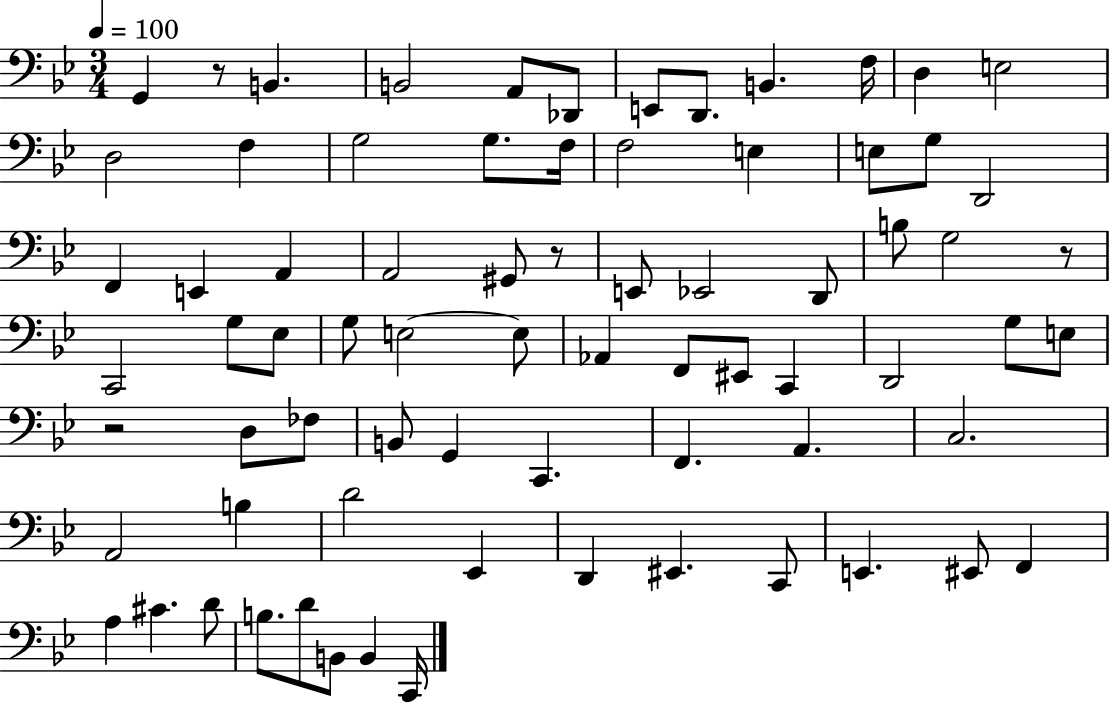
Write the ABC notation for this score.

X:1
T:
M:3/4
L:1/8
Q:1/4=100
K:Bb clef=bass
G,,2 z =B,,3 | =B,,4 A,, _D,, | =E,, D,,3/2 =B,,3 F,/2 | D,2 =E,4 |
D,4 F,2 | G,4 G,3/2 F,/2 | F,4 =E,2 | =E, G, D,,4 |
F,,2 =E,,2 A,,2 | A,,4 ^G,, z | =E,, _E,,4 D,, | =B, G,4 z |
C,,4 G, E, | G, =E,4- =E, | _A,,2 F,, ^E,, C,,2 | D,,4 G, =E, |
z4 D, _F, | =B,, G,,2 C,,3 | F,,3 A,,3 | C,6 |
A,,4 =B,2 | D4 E,,2 | D,,2 ^E,,3 C,, | =E,,3 ^E,, F,,2 |
A,2 ^C3 D | =B,3/2 D =B,, =B,,2 C,,/2 |]